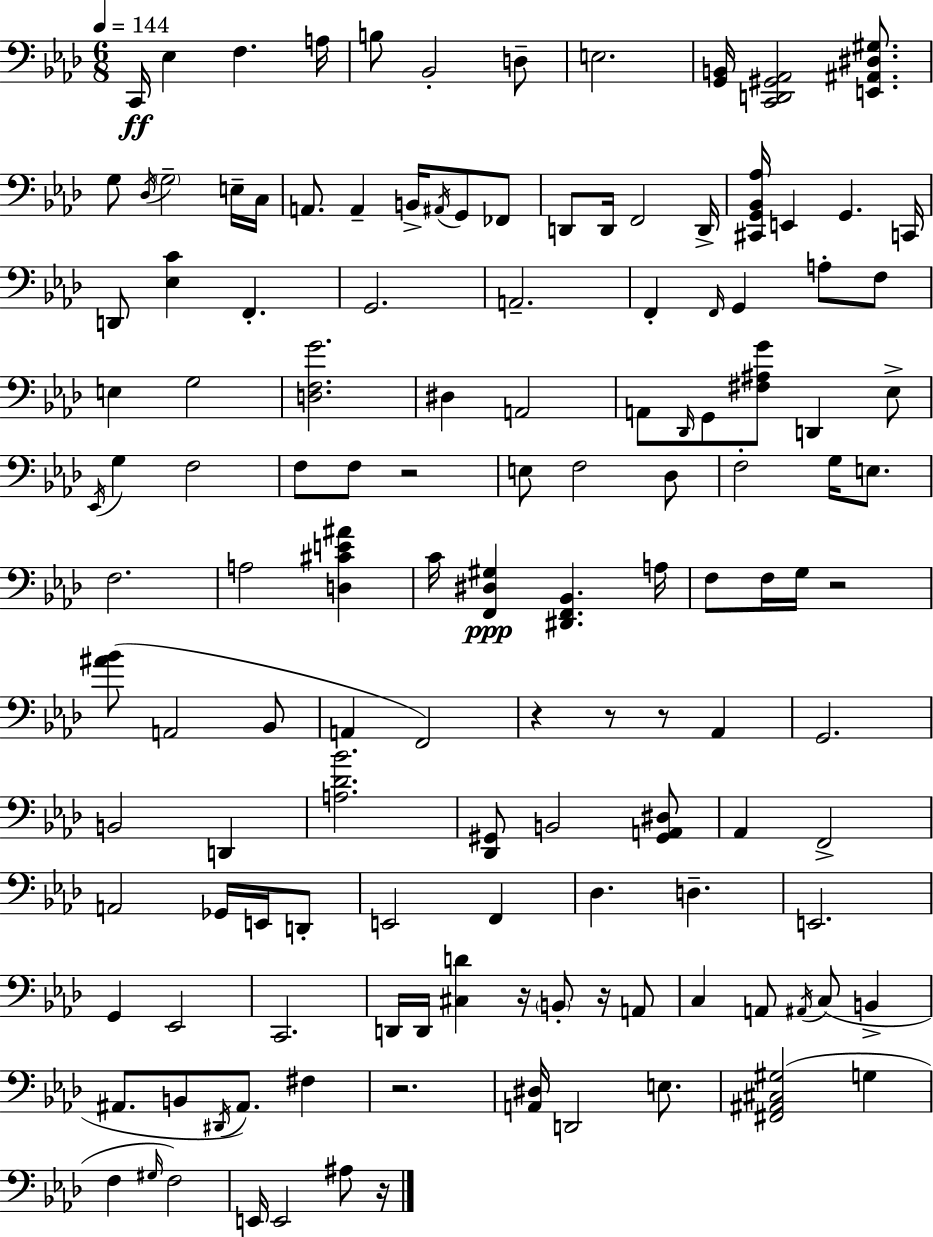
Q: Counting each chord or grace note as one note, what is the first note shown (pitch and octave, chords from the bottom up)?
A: C2